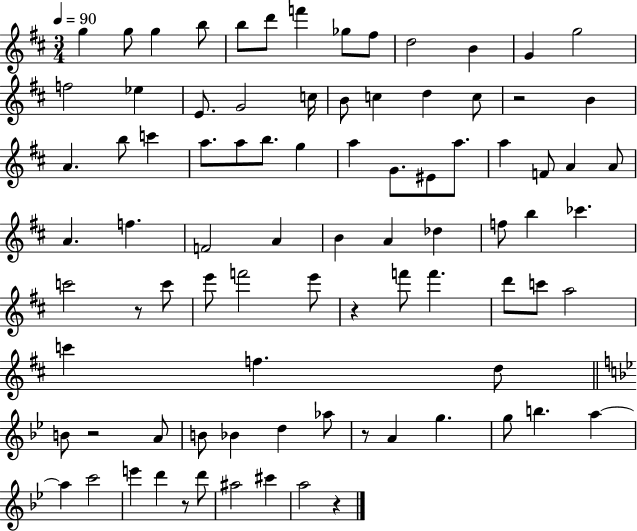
{
  \clef treble
  \numericTimeSignature
  \time 3/4
  \key d \major
  \tempo 4 = 90
  g''4 g''8 g''4 b''8 | b''8 d'''8 f'''4 ges''8 fis''8 | d''2 b'4 | g'4 g''2 | \break f''2 ees''4 | e'8. g'2 c''16 | b'8 c''4 d''4 c''8 | r2 b'4 | \break a'4. b''8 c'''4 | a''8. a''8 b''8. g''4 | a''4 g'8. eis'8 a''8. | a''4 f'8 a'4 a'8 | \break a'4. f''4. | f'2 a'4 | b'4 a'4 des''4 | f''8 b''4 ces'''4. | \break c'''2 r8 c'''8 | e'''8 f'''2 e'''8 | r4 f'''8 f'''4. | d'''8 c'''8 a''2 | \break c'''4 f''4. d''8 | \bar "||" \break \key g \minor b'8 r2 a'8 | b'8 bes'4 d''4 aes''8 | r8 a'4 g''4. | g''8 b''4. a''4~ | \break a''4 c'''2 | e'''4 d'''4 r8 d'''8 | ais''2 cis'''4 | a''2 r4 | \break \bar "|."
}